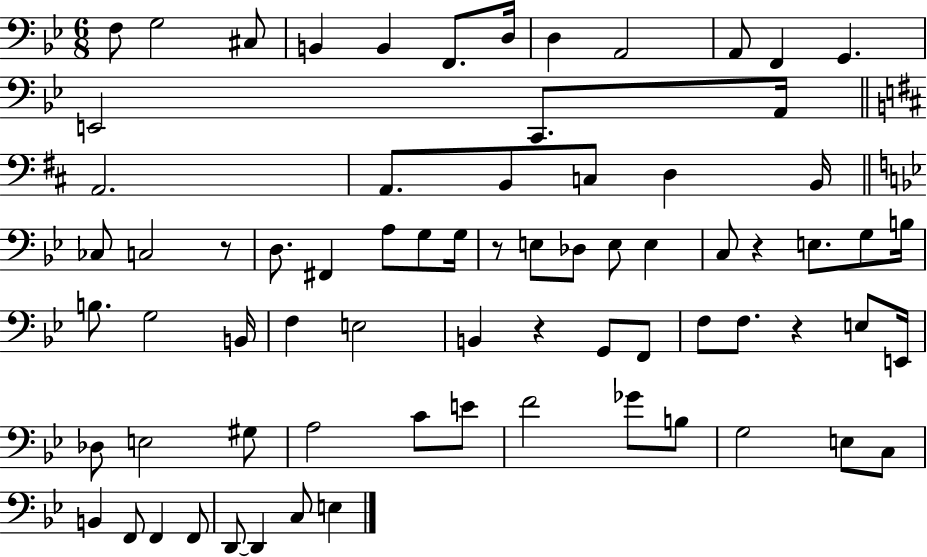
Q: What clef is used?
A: bass